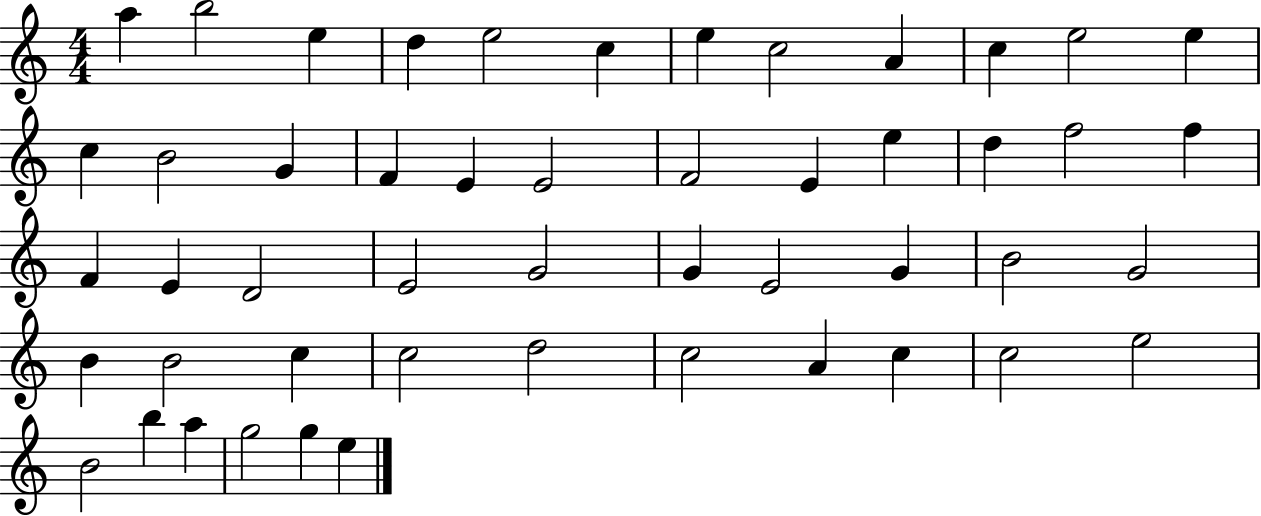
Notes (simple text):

A5/q B5/h E5/q D5/q E5/h C5/q E5/q C5/h A4/q C5/q E5/h E5/q C5/q B4/h G4/q F4/q E4/q E4/h F4/h E4/q E5/q D5/q F5/h F5/q F4/q E4/q D4/h E4/h G4/h G4/q E4/h G4/q B4/h G4/h B4/q B4/h C5/q C5/h D5/h C5/h A4/q C5/q C5/h E5/h B4/h B5/q A5/q G5/h G5/q E5/q